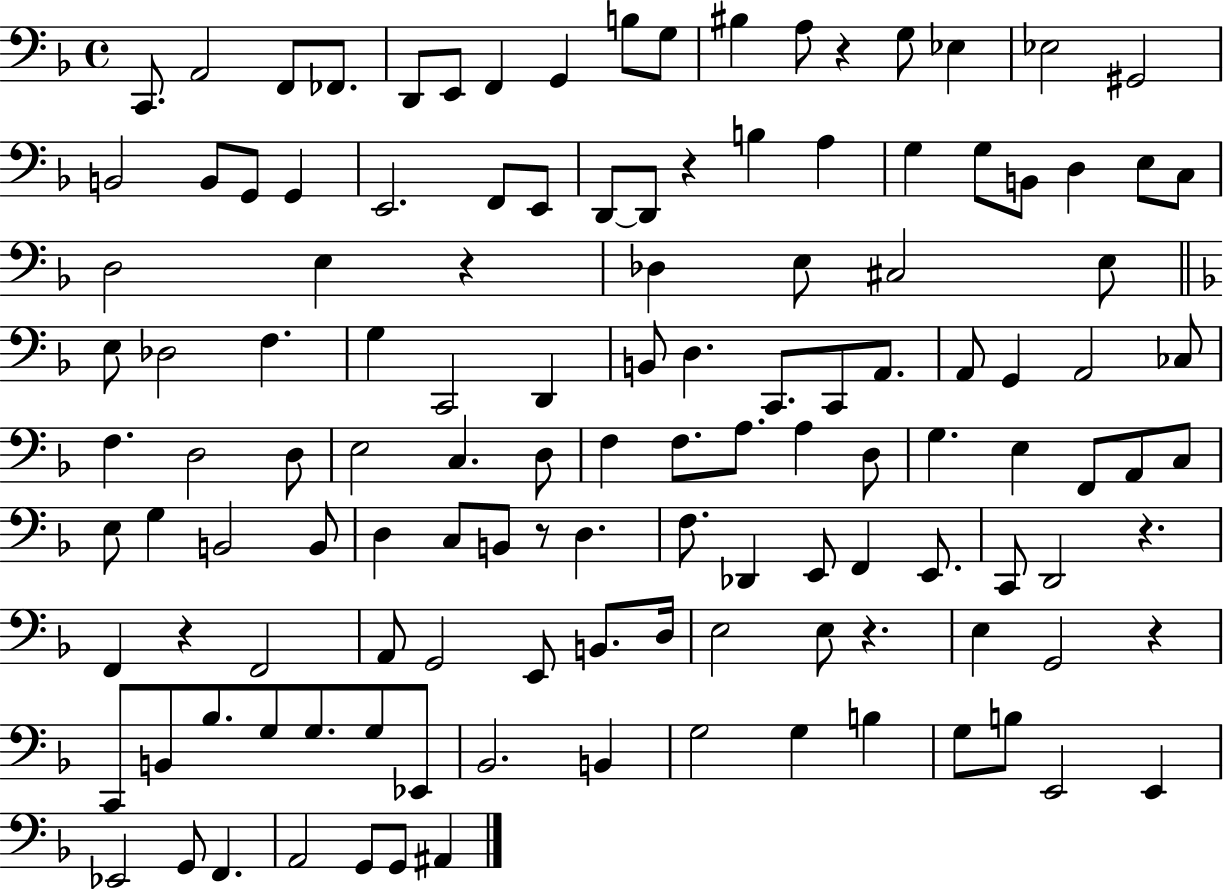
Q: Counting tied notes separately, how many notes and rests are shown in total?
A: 127